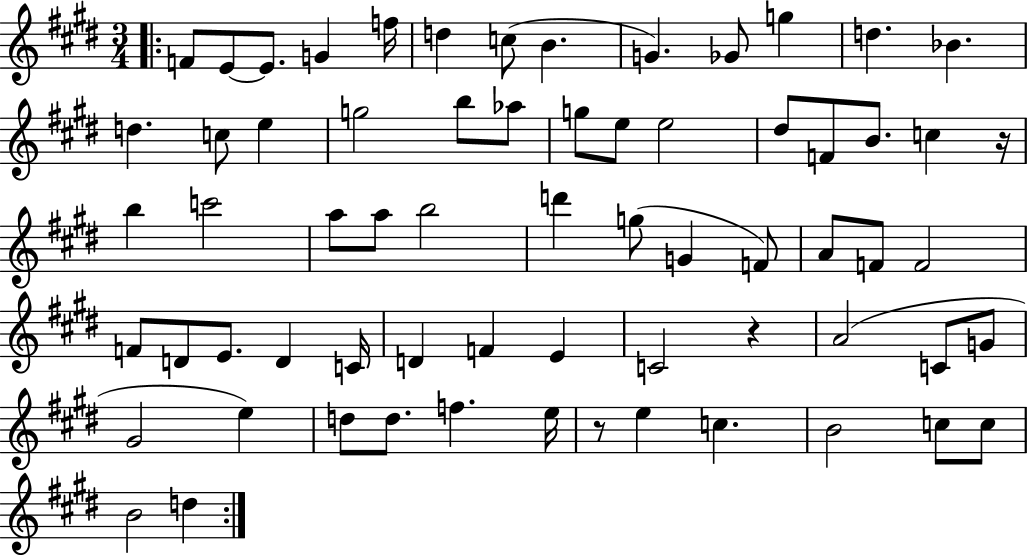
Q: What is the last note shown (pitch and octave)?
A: D5